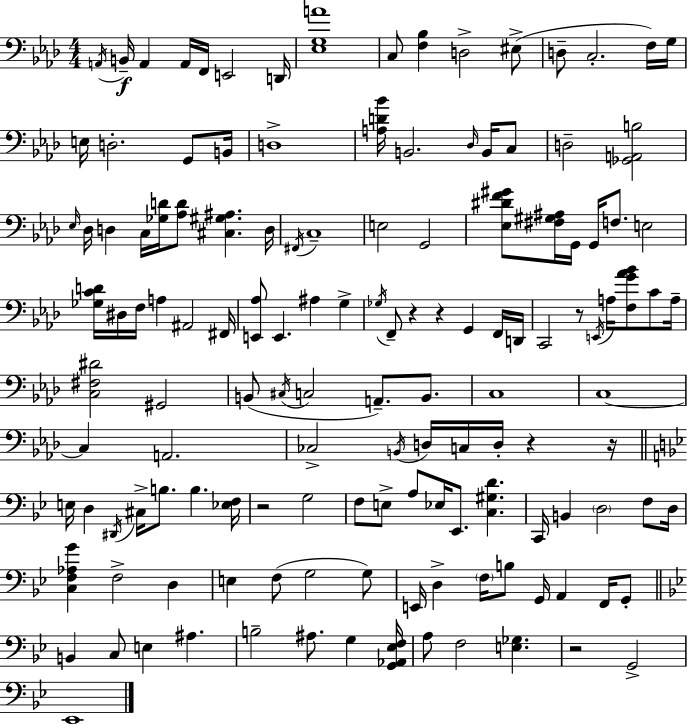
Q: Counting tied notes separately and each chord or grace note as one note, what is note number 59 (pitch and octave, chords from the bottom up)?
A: G2